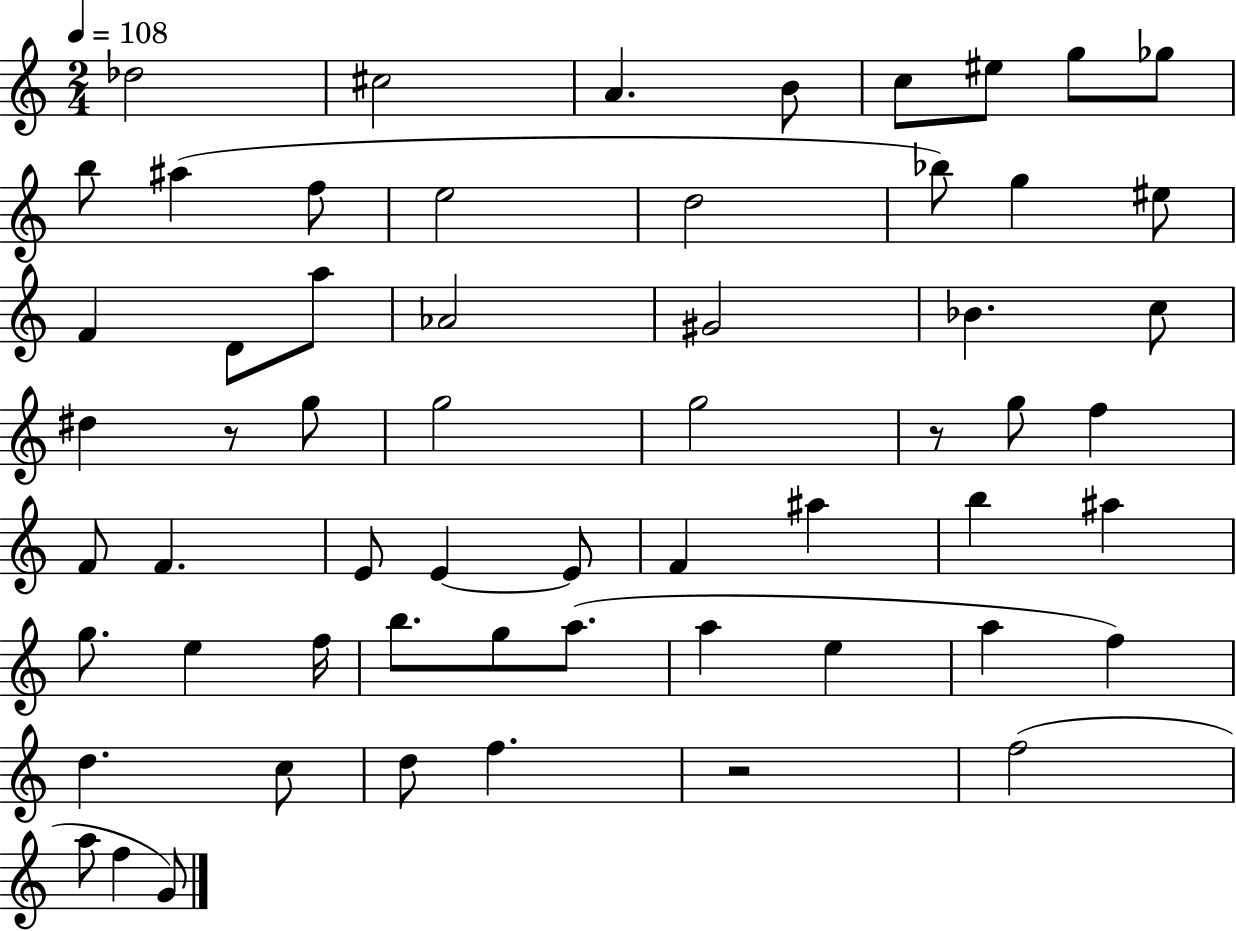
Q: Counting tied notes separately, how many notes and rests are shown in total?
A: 59